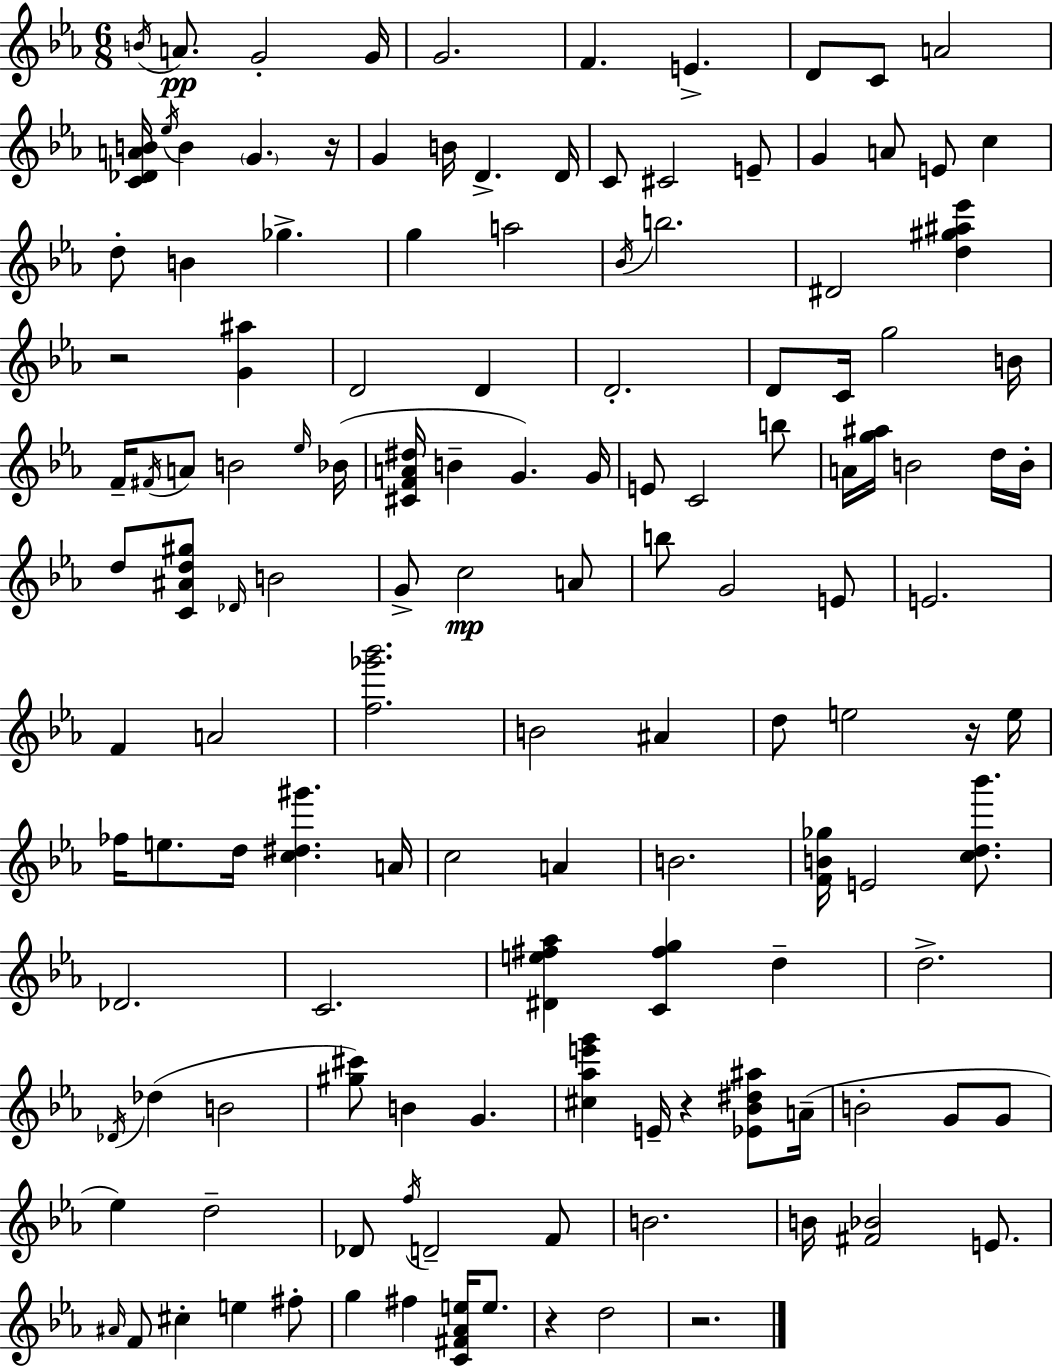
X:1
T:
M:6/8
L:1/8
K:Cm
{/=B/2} !pp!=A3/2 .G4 G/2 | G6 | F3 !accent!=E3 | D C =A4 |
[C_D=A=B]/2 {/e/2} =B2 G3 z/2 | G2 =B/2 !accent!D3 D/2 | C ^C4 !tenuto!=E | G2 =A =E c2 |
.d =B2 !accent!_g3 | g2 =a4 | {/B/2} =b6 | ^D4 [=d^g^ae']2 |
z4 [G^a]2 | D4 D2 | .D6 | D C/2 g4 =B/2 |
!tenuto!F/2 {/^F/2} =A =B4 {e/2} (_B/2 | [^CF=A^d]/2 !tenuto!=B2 G3) G/2 | =E C4 =b | =A/2 [g^a]/2 =B4 d/2 .=B/2 |
d [C^Ad^g] {_D/2} =B4 | !accent!G !mp!c4 =A | =b G4 =E | =E6 |
F2 =A4 | [f_g'b']6 | =B4 ^A2 | d =e4 z/2 =e/2 |
_f/2 =e3/2 d/2 [c^d^g']3 =A/2 | c4 =A2 | =B6 | [F=B_g]/2 =E4 [cd_b']3/2 |
_D6 | C6 | [^D=e^fa]2 [C^fg]2 !tenuto!=d2 | !accent!d6 |
{/_D/2} (_d2 =B4 | [^g^c']) =B2 =G3 | [^ca=e'g']2 !tenuto!=E/2 z2 [_EB^d^a] (!tenuto!=A/2 | .=B4 G G |
e2) !tenuto!d4 | _D {/f/2} !tenuto!=D4 F | =B6 | =B/2 [^F_B]4 =E3/2 |
{^A/2} F .^c2 =e2 .^f | g2 ^f2 [C^FA=e]/2 =e3/2 | z2 d4 | z6 |]